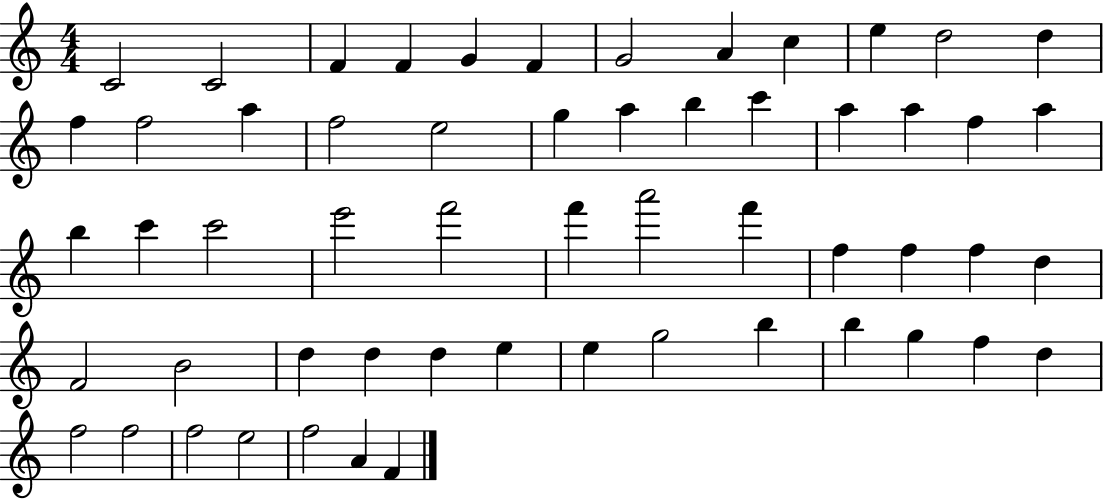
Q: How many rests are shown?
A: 0